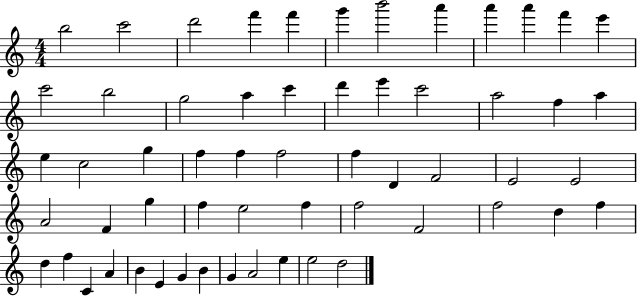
B5/h C6/h D6/h F6/q F6/q G6/q B6/h A6/q A6/q A6/q F6/q E6/q C6/h B5/h G5/h A5/q C6/q D6/q E6/q C6/h A5/h F5/q A5/q E5/q C5/h G5/q F5/q F5/q F5/h F5/q D4/q F4/h E4/h E4/h A4/h F4/q G5/q F5/q E5/h F5/q F5/h F4/h F5/h D5/q F5/q D5/q F5/q C4/q A4/q B4/q E4/q G4/q B4/q G4/q A4/h E5/q E5/h D5/h